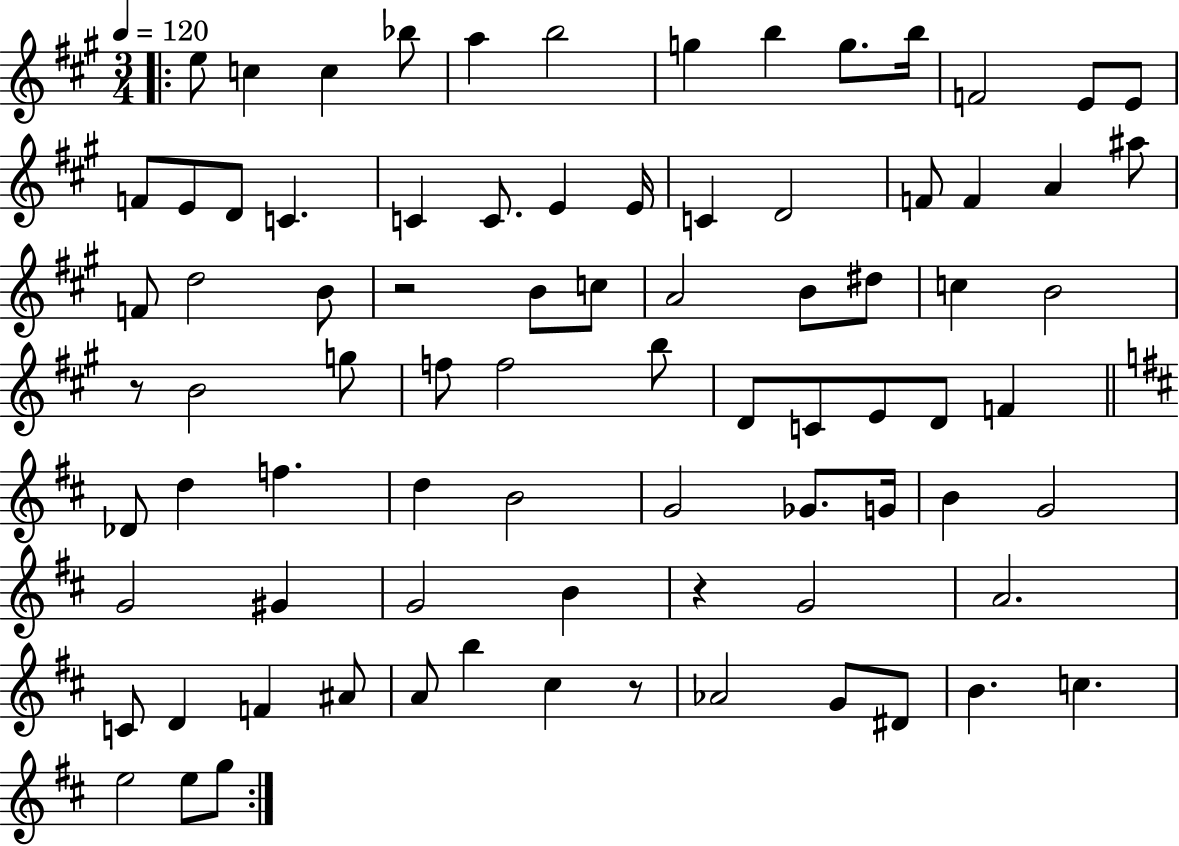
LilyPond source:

{
  \clef treble
  \numericTimeSignature
  \time 3/4
  \key a \major
  \tempo 4 = 120
  \repeat volta 2 { \bar ".|:" e''8 c''4 c''4 bes''8 | a''4 b''2 | g''4 b''4 g''8. b''16 | f'2 e'8 e'8 | \break f'8 e'8 d'8 c'4. | c'4 c'8. e'4 e'16 | c'4 d'2 | f'8 f'4 a'4 ais''8 | \break f'8 d''2 b'8 | r2 b'8 c''8 | a'2 b'8 dis''8 | c''4 b'2 | \break r8 b'2 g''8 | f''8 f''2 b''8 | d'8 c'8 e'8 d'8 f'4 | \bar "||" \break \key d \major des'8 d''4 f''4. | d''4 b'2 | g'2 ges'8. g'16 | b'4 g'2 | \break g'2 gis'4 | g'2 b'4 | r4 g'2 | a'2. | \break c'8 d'4 f'4 ais'8 | a'8 b''4 cis''4 r8 | aes'2 g'8 dis'8 | b'4. c''4. | \break e''2 e''8 g''8 | }
}